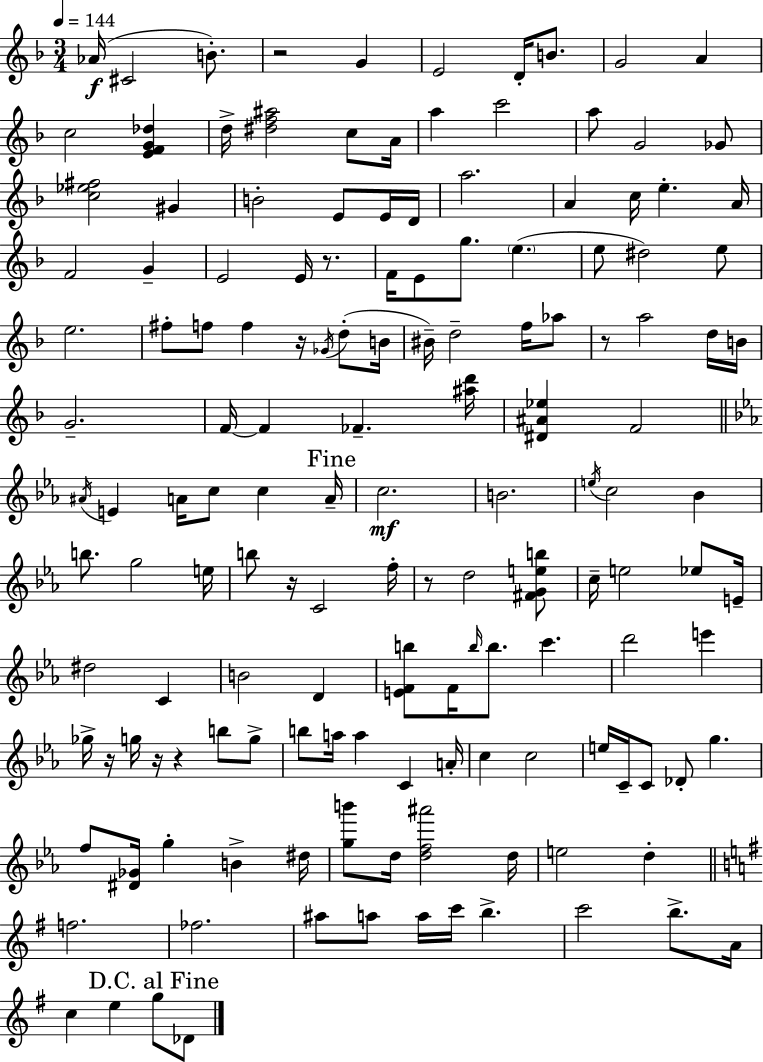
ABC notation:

X:1
T:
M:3/4
L:1/8
Q:1/4=144
K:F
(!f!_A/2 ^C4 .=B3/2) | z4 G2 | E4 .D/2 =B3/2 | G4 A2 |
c4 [EFG_d]2 | !accent!d/2 [^df^a]4 c =A/2 | a2 c'4 | a G4 _G |
[c_e^f]4 ^G2 | .=B4 E E/2 D/2 | a6 | A2 c/2 .e3 A/2 |
F4 !tenuto!G2 | E4 E/2 z3/2 | F/2 E g3/2 (e3 | e ^d4) e |
e6 | .^f =f =f2 z/2 {/_G/2} (.d =B/2 | !tenuto!^B/2) !tenuto!d4 f/2 _a | z a4 d/2 =B/2 |
!tenuto!G6 | F/2- F2 !tenuto!_F3 [^ad']/2 | [^D^A_e]2 F4 ||
K:Eb
{/^A/2} =E2 =A/2 c c2 !tenuto!=A/2 "^Fine"| !mf!c6 | =B6 | {/=e/2} c4 B2 |
=b3/2 g4 =e/2 | =b z/2 C4 .f/2 | z d4 [^FG=e=b] | !tenuto!c/2 =e4 _e !tenuto!=E/2 |
^d4 C2 | =B4 D2 | [=EF=b] F/2 {=b/2} =b3/2 c'3 | d'4 =e'2 |
!accent!_g/2 z/2 =g/2 z/2 z2 =b !accent!=g | =b =a/2 =a2 C2 .=A/2 | c2 c4 | =e/2 !tenuto!C/2 C ._D g3 |
f [^D_G]/2 .=g2 !accent!=B2 ^d/2 | [g=b'] d/2 [df^a']4 d/2 | =e4 .d2 ||
K:G
=f6 | _f6 | ^a =a =a/2 c'/2 !accent!b3 | c'4 !accent!b3/2 A/2 |
c2 e2 g _D "^D.C. al Fine"|]